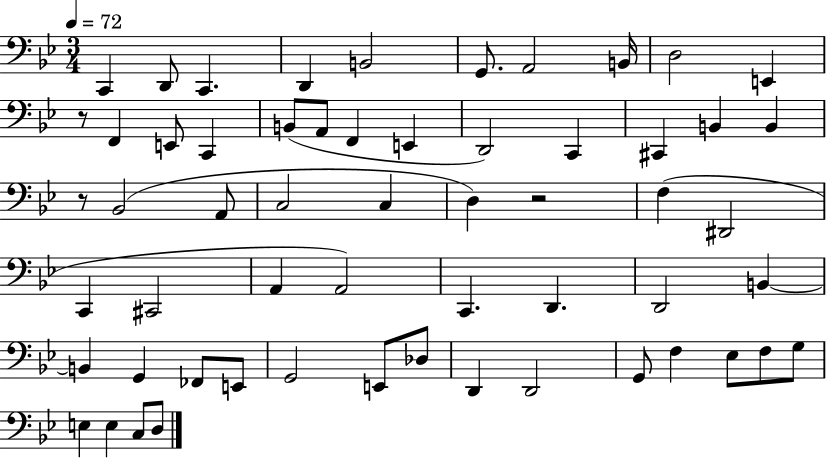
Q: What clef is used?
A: bass